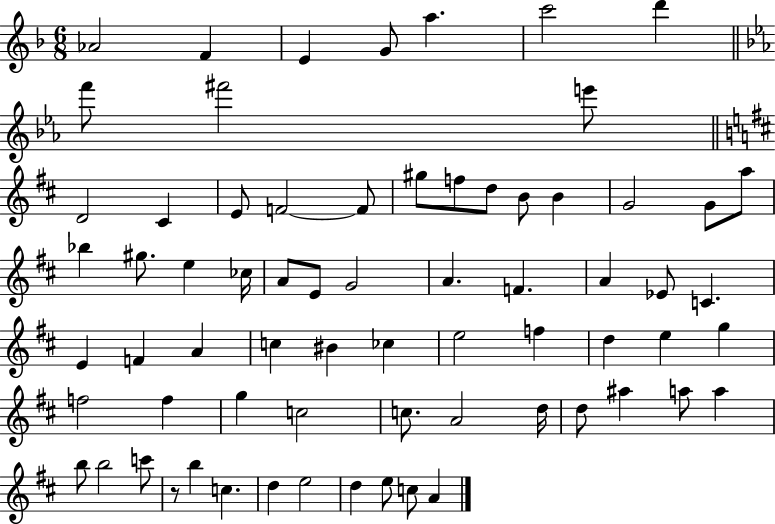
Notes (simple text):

Ab4/h F4/q E4/q G4/e A5/q. C6/h D6/q F6/e F#6/h E6/e D4/h C#4/q E4/e F4/h F4/e G#5/e F5/e D5/e B4/e B4/q G4/h G4/e A5/e Bb5/q G#5/e. E5/q Cb5/s A4/e E4/e G4/h A4/q. F4/q. A4/q Eb4/e C4/q. E4/q F4/q A4/q C5/q B#4/q Cb5/q E5/h F5/q D5/q E5/q G5/q F5/h F5/q G5/q C5/h C5/e. A4/h D5/s D5/e A#5/q A5/e A5/q B5/e B5/h C6/e R/e B5/q C5/q. D5/q E5/h D5/q E5/e C5/e A4/q